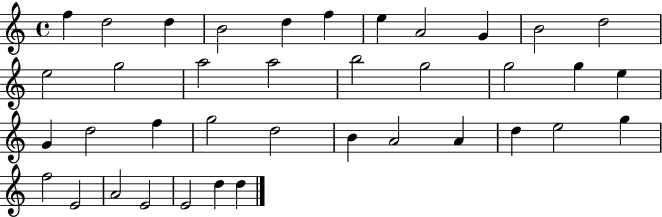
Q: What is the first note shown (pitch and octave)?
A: F5